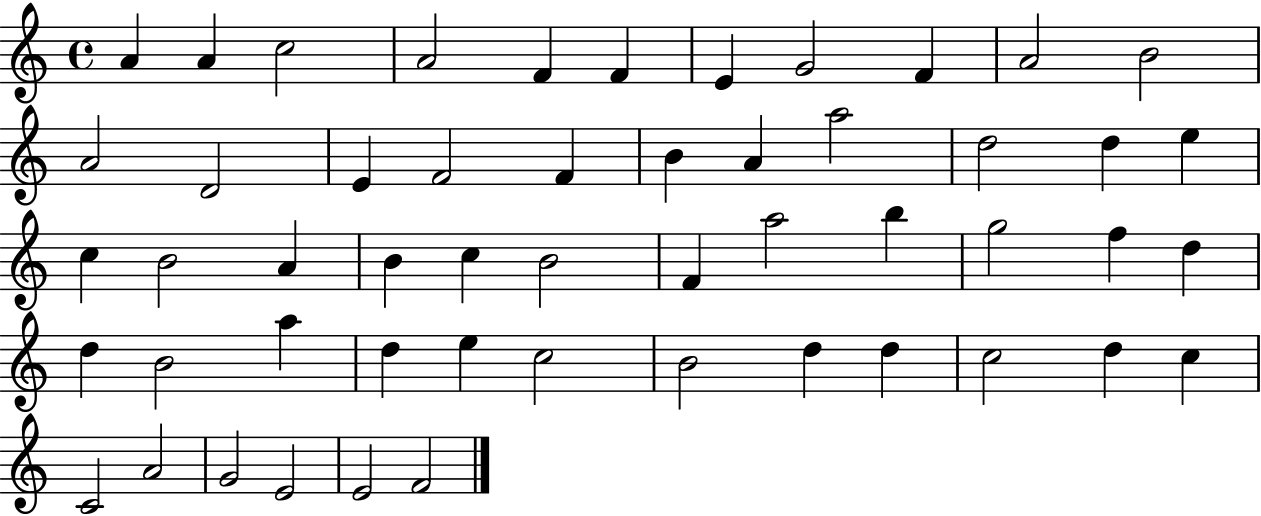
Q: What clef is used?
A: treble